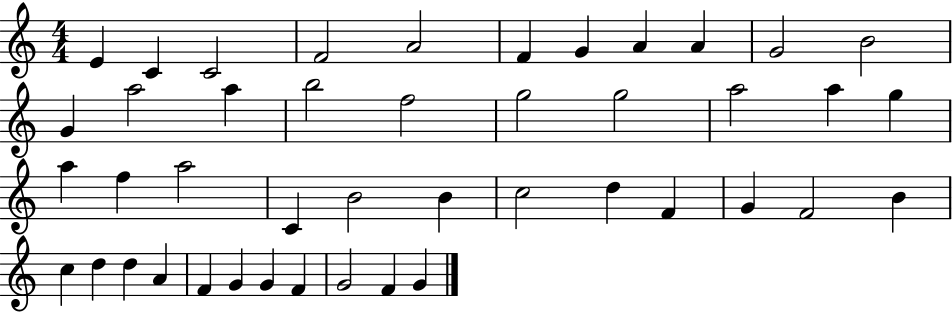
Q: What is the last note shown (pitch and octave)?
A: G4